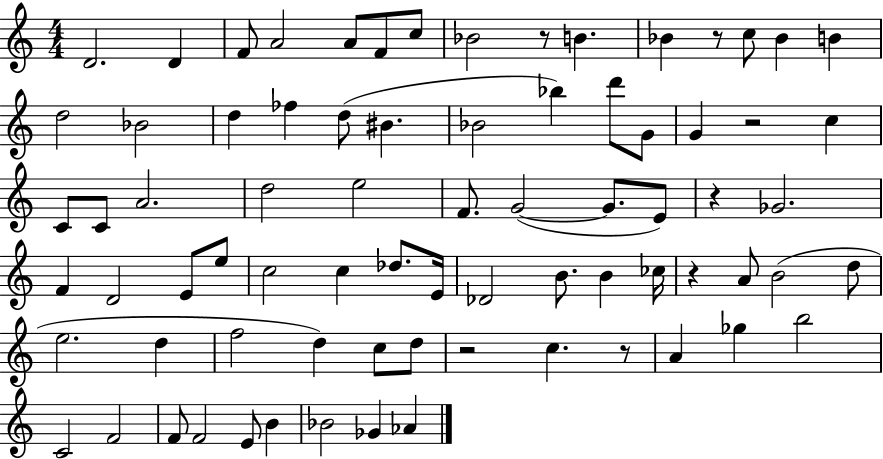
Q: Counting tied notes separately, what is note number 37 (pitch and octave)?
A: D4